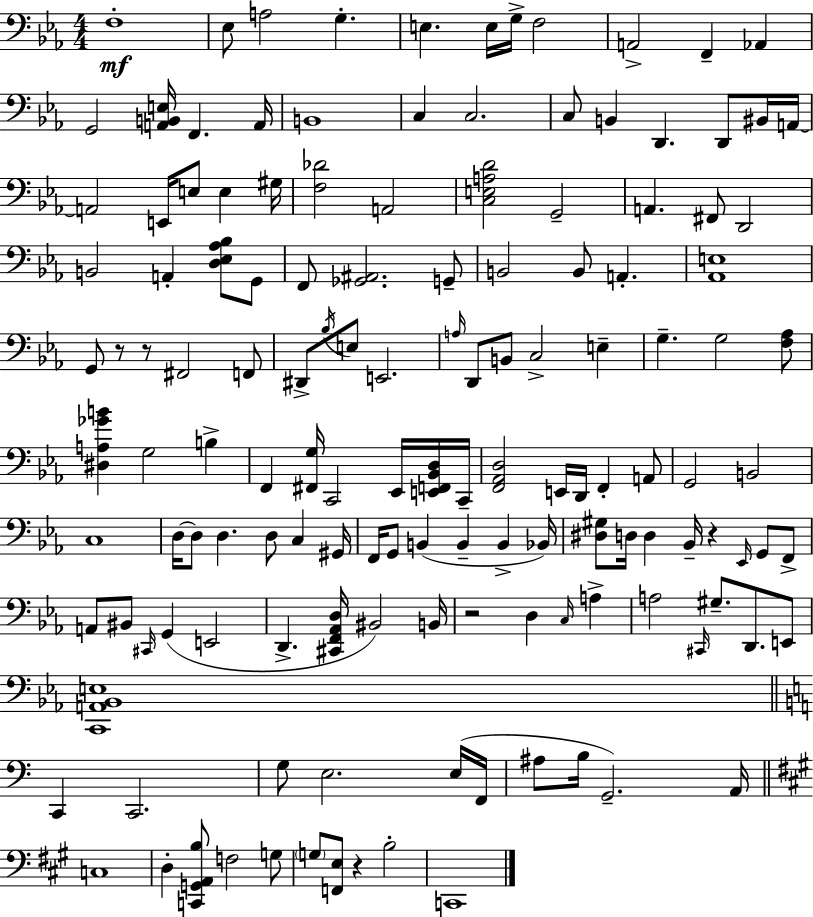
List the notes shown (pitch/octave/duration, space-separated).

F3/w Eb3/e A3/h G3/q. E3/q. E3/s G3/s F3/h A2/h F2/q Ab2/q G2/h [A2,B2,E3]/s F2/q. A2/s B2/w C3/q C3/h. C3/e B2/q D2/q. D2/e B#2/s A2/s A2/h E2/s E3/e E3/q G#3/s [F3,Db4]/h A2/h [C3,E3,A3,D4]/h G2/h A2/q. F#2/e D2/h B2/h A2/q [D3,Eb3,Ab3,Bb3]/e G2/e F2/e [Gb2,A#2]/h. G2/e B2/h B2/e A2/q. [Ab2,E3]/w G2/e R/e R/e F#2/h F2/e D#2/e {Bb3/s} E3/e E2/h. {A3/s} D2/e B2/e C3/h E3/q G3/q. G3/h [F3,Ab3]/e [D#3,A3,Gb4,B4]/q G3/h B3/q F2/q [F#2,G3]/s C2/h Eb2/s [E2,F2,Bb2,D3]/s C2/s [F2,Ab2,D3]/h E2/s D2/s F2/q A2/e G2/h B2/h C3/w D3/s D3/e D3/q. D3/e C3/q G#2/s F2/s G2/e B2/q B2/q B2/q Bb2/s [D#3,G#3]/e D3/s D3/q Bb2/s R/q {Eb2/s} G2/e F2/e A2/e B#2/e {C#2/s} G2/q E2/h D2/q. [C#2,F2,Ab2,D3]/s B#2/h B2/s R/h D3/q {C3/s} A3/q A3/h {C#2/s} G#3/e. D2/e. E2/e [C2,A2,Bb2,E3]/w C2/q C2/h. G3/e E3/h. E3/s F2/s A#3/e B3/s G2/h. A2/s C3/w D3/q [C2,G2,A2,B3]/e F3/h G3/e G3/e [F2,E3]/e R/q B3/h C2/w